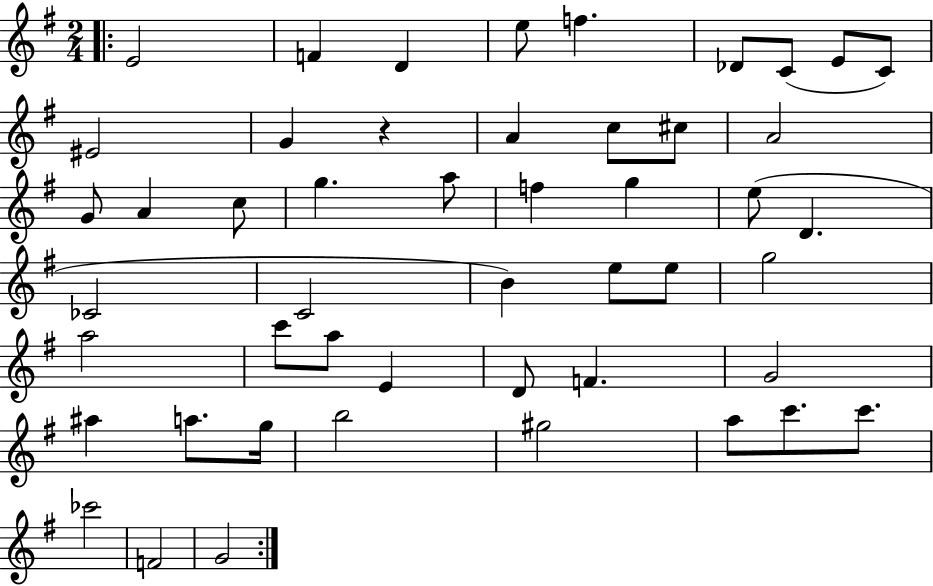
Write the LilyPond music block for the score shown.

{
  \clef treble
  \numericTimeSignature
  \time 2/4
  \key g \major
  \repeat volta 2 { \bar ".|:" e'2 | f'4 d'4 | e''8 f''4. | des'8 c'8( e'8 c'8) | \break eis'2 | g'4 r4 | a'4 c''8 cis''8 | a'2 | \break g'8 a'4 c''8 | g''4. a''8 | f''4 g''4 | e''8( d'4. | \break ces'2 | c'2 | b'4) e''8 e''8 | g''2 | \break a''2 | c'''8 a''8 e'4 | d'8 f'4. | g'2 | \break ais''4 a''8. g''16 | b''2 | gis''2 | a''8 c'''8. c'''8. | \break ces'''2 | f'2 | g'2 | }
}